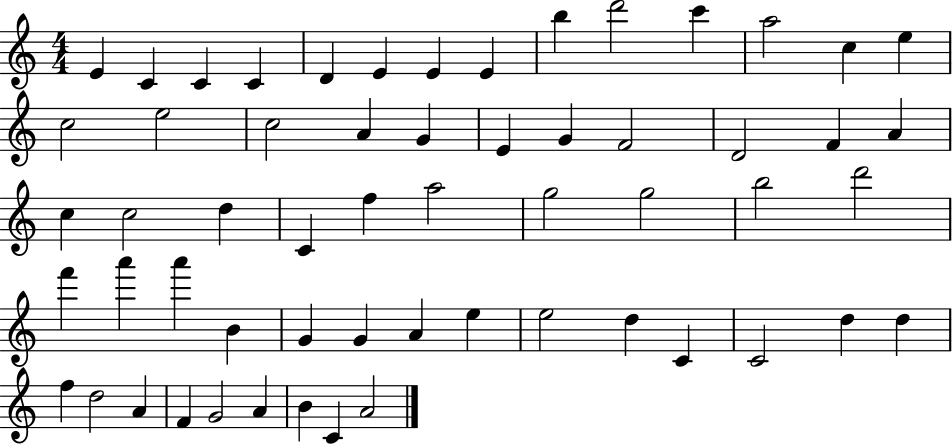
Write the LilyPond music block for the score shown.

{
  \clef treble
  \numericTimeSignature
  \time 4/4
  \key c \major
  e'4 c'4 c'4 c'4 | d'4 e'4 e'4 e'4 | b''4 d'''2 c'''4 | a''2 c''4 e''4 | \break c''2 e''2 | c''2 a'4 g'4 | e'4 g'4 f'2 | d'2 f'4 a'4 | \break c''4 c''2 d''4 | c'4 f''4 a''2 | g''2 g''2 | b''2 d'''2 | \break f'''4 a'''4 a'''4 b'4 | g'4 g'4 a'4 e''4 | e''2 d''4 c'4 | c'2 d''4 d''4 | \break f''4 d''2 a'4 | f'4 g'2 a'4 | b'4 c'4 a'2 | \bar "|."
}